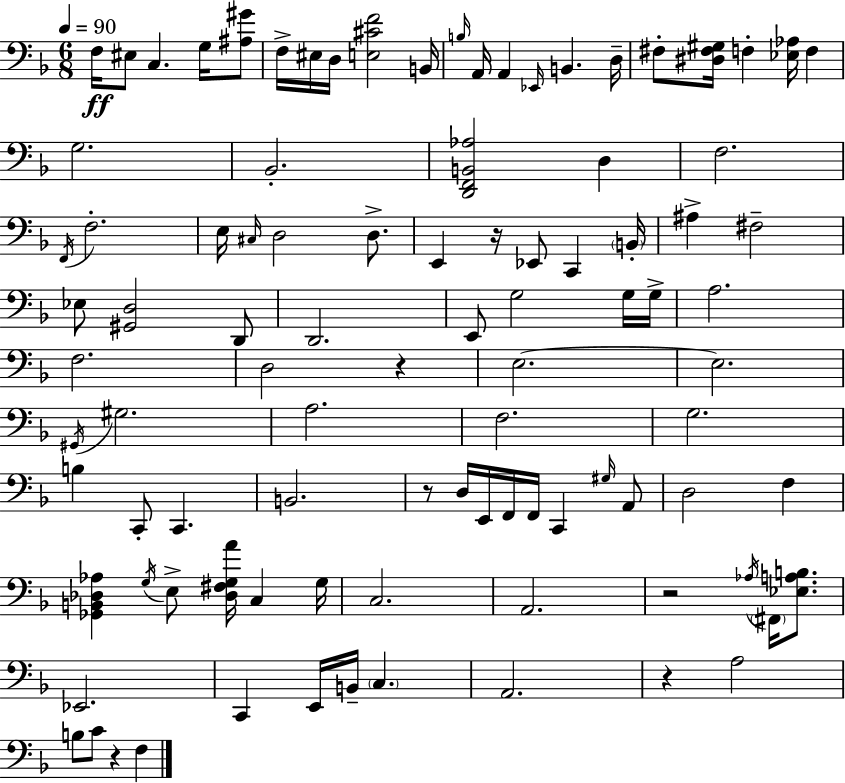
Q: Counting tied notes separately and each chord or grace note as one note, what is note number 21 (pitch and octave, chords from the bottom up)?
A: F3